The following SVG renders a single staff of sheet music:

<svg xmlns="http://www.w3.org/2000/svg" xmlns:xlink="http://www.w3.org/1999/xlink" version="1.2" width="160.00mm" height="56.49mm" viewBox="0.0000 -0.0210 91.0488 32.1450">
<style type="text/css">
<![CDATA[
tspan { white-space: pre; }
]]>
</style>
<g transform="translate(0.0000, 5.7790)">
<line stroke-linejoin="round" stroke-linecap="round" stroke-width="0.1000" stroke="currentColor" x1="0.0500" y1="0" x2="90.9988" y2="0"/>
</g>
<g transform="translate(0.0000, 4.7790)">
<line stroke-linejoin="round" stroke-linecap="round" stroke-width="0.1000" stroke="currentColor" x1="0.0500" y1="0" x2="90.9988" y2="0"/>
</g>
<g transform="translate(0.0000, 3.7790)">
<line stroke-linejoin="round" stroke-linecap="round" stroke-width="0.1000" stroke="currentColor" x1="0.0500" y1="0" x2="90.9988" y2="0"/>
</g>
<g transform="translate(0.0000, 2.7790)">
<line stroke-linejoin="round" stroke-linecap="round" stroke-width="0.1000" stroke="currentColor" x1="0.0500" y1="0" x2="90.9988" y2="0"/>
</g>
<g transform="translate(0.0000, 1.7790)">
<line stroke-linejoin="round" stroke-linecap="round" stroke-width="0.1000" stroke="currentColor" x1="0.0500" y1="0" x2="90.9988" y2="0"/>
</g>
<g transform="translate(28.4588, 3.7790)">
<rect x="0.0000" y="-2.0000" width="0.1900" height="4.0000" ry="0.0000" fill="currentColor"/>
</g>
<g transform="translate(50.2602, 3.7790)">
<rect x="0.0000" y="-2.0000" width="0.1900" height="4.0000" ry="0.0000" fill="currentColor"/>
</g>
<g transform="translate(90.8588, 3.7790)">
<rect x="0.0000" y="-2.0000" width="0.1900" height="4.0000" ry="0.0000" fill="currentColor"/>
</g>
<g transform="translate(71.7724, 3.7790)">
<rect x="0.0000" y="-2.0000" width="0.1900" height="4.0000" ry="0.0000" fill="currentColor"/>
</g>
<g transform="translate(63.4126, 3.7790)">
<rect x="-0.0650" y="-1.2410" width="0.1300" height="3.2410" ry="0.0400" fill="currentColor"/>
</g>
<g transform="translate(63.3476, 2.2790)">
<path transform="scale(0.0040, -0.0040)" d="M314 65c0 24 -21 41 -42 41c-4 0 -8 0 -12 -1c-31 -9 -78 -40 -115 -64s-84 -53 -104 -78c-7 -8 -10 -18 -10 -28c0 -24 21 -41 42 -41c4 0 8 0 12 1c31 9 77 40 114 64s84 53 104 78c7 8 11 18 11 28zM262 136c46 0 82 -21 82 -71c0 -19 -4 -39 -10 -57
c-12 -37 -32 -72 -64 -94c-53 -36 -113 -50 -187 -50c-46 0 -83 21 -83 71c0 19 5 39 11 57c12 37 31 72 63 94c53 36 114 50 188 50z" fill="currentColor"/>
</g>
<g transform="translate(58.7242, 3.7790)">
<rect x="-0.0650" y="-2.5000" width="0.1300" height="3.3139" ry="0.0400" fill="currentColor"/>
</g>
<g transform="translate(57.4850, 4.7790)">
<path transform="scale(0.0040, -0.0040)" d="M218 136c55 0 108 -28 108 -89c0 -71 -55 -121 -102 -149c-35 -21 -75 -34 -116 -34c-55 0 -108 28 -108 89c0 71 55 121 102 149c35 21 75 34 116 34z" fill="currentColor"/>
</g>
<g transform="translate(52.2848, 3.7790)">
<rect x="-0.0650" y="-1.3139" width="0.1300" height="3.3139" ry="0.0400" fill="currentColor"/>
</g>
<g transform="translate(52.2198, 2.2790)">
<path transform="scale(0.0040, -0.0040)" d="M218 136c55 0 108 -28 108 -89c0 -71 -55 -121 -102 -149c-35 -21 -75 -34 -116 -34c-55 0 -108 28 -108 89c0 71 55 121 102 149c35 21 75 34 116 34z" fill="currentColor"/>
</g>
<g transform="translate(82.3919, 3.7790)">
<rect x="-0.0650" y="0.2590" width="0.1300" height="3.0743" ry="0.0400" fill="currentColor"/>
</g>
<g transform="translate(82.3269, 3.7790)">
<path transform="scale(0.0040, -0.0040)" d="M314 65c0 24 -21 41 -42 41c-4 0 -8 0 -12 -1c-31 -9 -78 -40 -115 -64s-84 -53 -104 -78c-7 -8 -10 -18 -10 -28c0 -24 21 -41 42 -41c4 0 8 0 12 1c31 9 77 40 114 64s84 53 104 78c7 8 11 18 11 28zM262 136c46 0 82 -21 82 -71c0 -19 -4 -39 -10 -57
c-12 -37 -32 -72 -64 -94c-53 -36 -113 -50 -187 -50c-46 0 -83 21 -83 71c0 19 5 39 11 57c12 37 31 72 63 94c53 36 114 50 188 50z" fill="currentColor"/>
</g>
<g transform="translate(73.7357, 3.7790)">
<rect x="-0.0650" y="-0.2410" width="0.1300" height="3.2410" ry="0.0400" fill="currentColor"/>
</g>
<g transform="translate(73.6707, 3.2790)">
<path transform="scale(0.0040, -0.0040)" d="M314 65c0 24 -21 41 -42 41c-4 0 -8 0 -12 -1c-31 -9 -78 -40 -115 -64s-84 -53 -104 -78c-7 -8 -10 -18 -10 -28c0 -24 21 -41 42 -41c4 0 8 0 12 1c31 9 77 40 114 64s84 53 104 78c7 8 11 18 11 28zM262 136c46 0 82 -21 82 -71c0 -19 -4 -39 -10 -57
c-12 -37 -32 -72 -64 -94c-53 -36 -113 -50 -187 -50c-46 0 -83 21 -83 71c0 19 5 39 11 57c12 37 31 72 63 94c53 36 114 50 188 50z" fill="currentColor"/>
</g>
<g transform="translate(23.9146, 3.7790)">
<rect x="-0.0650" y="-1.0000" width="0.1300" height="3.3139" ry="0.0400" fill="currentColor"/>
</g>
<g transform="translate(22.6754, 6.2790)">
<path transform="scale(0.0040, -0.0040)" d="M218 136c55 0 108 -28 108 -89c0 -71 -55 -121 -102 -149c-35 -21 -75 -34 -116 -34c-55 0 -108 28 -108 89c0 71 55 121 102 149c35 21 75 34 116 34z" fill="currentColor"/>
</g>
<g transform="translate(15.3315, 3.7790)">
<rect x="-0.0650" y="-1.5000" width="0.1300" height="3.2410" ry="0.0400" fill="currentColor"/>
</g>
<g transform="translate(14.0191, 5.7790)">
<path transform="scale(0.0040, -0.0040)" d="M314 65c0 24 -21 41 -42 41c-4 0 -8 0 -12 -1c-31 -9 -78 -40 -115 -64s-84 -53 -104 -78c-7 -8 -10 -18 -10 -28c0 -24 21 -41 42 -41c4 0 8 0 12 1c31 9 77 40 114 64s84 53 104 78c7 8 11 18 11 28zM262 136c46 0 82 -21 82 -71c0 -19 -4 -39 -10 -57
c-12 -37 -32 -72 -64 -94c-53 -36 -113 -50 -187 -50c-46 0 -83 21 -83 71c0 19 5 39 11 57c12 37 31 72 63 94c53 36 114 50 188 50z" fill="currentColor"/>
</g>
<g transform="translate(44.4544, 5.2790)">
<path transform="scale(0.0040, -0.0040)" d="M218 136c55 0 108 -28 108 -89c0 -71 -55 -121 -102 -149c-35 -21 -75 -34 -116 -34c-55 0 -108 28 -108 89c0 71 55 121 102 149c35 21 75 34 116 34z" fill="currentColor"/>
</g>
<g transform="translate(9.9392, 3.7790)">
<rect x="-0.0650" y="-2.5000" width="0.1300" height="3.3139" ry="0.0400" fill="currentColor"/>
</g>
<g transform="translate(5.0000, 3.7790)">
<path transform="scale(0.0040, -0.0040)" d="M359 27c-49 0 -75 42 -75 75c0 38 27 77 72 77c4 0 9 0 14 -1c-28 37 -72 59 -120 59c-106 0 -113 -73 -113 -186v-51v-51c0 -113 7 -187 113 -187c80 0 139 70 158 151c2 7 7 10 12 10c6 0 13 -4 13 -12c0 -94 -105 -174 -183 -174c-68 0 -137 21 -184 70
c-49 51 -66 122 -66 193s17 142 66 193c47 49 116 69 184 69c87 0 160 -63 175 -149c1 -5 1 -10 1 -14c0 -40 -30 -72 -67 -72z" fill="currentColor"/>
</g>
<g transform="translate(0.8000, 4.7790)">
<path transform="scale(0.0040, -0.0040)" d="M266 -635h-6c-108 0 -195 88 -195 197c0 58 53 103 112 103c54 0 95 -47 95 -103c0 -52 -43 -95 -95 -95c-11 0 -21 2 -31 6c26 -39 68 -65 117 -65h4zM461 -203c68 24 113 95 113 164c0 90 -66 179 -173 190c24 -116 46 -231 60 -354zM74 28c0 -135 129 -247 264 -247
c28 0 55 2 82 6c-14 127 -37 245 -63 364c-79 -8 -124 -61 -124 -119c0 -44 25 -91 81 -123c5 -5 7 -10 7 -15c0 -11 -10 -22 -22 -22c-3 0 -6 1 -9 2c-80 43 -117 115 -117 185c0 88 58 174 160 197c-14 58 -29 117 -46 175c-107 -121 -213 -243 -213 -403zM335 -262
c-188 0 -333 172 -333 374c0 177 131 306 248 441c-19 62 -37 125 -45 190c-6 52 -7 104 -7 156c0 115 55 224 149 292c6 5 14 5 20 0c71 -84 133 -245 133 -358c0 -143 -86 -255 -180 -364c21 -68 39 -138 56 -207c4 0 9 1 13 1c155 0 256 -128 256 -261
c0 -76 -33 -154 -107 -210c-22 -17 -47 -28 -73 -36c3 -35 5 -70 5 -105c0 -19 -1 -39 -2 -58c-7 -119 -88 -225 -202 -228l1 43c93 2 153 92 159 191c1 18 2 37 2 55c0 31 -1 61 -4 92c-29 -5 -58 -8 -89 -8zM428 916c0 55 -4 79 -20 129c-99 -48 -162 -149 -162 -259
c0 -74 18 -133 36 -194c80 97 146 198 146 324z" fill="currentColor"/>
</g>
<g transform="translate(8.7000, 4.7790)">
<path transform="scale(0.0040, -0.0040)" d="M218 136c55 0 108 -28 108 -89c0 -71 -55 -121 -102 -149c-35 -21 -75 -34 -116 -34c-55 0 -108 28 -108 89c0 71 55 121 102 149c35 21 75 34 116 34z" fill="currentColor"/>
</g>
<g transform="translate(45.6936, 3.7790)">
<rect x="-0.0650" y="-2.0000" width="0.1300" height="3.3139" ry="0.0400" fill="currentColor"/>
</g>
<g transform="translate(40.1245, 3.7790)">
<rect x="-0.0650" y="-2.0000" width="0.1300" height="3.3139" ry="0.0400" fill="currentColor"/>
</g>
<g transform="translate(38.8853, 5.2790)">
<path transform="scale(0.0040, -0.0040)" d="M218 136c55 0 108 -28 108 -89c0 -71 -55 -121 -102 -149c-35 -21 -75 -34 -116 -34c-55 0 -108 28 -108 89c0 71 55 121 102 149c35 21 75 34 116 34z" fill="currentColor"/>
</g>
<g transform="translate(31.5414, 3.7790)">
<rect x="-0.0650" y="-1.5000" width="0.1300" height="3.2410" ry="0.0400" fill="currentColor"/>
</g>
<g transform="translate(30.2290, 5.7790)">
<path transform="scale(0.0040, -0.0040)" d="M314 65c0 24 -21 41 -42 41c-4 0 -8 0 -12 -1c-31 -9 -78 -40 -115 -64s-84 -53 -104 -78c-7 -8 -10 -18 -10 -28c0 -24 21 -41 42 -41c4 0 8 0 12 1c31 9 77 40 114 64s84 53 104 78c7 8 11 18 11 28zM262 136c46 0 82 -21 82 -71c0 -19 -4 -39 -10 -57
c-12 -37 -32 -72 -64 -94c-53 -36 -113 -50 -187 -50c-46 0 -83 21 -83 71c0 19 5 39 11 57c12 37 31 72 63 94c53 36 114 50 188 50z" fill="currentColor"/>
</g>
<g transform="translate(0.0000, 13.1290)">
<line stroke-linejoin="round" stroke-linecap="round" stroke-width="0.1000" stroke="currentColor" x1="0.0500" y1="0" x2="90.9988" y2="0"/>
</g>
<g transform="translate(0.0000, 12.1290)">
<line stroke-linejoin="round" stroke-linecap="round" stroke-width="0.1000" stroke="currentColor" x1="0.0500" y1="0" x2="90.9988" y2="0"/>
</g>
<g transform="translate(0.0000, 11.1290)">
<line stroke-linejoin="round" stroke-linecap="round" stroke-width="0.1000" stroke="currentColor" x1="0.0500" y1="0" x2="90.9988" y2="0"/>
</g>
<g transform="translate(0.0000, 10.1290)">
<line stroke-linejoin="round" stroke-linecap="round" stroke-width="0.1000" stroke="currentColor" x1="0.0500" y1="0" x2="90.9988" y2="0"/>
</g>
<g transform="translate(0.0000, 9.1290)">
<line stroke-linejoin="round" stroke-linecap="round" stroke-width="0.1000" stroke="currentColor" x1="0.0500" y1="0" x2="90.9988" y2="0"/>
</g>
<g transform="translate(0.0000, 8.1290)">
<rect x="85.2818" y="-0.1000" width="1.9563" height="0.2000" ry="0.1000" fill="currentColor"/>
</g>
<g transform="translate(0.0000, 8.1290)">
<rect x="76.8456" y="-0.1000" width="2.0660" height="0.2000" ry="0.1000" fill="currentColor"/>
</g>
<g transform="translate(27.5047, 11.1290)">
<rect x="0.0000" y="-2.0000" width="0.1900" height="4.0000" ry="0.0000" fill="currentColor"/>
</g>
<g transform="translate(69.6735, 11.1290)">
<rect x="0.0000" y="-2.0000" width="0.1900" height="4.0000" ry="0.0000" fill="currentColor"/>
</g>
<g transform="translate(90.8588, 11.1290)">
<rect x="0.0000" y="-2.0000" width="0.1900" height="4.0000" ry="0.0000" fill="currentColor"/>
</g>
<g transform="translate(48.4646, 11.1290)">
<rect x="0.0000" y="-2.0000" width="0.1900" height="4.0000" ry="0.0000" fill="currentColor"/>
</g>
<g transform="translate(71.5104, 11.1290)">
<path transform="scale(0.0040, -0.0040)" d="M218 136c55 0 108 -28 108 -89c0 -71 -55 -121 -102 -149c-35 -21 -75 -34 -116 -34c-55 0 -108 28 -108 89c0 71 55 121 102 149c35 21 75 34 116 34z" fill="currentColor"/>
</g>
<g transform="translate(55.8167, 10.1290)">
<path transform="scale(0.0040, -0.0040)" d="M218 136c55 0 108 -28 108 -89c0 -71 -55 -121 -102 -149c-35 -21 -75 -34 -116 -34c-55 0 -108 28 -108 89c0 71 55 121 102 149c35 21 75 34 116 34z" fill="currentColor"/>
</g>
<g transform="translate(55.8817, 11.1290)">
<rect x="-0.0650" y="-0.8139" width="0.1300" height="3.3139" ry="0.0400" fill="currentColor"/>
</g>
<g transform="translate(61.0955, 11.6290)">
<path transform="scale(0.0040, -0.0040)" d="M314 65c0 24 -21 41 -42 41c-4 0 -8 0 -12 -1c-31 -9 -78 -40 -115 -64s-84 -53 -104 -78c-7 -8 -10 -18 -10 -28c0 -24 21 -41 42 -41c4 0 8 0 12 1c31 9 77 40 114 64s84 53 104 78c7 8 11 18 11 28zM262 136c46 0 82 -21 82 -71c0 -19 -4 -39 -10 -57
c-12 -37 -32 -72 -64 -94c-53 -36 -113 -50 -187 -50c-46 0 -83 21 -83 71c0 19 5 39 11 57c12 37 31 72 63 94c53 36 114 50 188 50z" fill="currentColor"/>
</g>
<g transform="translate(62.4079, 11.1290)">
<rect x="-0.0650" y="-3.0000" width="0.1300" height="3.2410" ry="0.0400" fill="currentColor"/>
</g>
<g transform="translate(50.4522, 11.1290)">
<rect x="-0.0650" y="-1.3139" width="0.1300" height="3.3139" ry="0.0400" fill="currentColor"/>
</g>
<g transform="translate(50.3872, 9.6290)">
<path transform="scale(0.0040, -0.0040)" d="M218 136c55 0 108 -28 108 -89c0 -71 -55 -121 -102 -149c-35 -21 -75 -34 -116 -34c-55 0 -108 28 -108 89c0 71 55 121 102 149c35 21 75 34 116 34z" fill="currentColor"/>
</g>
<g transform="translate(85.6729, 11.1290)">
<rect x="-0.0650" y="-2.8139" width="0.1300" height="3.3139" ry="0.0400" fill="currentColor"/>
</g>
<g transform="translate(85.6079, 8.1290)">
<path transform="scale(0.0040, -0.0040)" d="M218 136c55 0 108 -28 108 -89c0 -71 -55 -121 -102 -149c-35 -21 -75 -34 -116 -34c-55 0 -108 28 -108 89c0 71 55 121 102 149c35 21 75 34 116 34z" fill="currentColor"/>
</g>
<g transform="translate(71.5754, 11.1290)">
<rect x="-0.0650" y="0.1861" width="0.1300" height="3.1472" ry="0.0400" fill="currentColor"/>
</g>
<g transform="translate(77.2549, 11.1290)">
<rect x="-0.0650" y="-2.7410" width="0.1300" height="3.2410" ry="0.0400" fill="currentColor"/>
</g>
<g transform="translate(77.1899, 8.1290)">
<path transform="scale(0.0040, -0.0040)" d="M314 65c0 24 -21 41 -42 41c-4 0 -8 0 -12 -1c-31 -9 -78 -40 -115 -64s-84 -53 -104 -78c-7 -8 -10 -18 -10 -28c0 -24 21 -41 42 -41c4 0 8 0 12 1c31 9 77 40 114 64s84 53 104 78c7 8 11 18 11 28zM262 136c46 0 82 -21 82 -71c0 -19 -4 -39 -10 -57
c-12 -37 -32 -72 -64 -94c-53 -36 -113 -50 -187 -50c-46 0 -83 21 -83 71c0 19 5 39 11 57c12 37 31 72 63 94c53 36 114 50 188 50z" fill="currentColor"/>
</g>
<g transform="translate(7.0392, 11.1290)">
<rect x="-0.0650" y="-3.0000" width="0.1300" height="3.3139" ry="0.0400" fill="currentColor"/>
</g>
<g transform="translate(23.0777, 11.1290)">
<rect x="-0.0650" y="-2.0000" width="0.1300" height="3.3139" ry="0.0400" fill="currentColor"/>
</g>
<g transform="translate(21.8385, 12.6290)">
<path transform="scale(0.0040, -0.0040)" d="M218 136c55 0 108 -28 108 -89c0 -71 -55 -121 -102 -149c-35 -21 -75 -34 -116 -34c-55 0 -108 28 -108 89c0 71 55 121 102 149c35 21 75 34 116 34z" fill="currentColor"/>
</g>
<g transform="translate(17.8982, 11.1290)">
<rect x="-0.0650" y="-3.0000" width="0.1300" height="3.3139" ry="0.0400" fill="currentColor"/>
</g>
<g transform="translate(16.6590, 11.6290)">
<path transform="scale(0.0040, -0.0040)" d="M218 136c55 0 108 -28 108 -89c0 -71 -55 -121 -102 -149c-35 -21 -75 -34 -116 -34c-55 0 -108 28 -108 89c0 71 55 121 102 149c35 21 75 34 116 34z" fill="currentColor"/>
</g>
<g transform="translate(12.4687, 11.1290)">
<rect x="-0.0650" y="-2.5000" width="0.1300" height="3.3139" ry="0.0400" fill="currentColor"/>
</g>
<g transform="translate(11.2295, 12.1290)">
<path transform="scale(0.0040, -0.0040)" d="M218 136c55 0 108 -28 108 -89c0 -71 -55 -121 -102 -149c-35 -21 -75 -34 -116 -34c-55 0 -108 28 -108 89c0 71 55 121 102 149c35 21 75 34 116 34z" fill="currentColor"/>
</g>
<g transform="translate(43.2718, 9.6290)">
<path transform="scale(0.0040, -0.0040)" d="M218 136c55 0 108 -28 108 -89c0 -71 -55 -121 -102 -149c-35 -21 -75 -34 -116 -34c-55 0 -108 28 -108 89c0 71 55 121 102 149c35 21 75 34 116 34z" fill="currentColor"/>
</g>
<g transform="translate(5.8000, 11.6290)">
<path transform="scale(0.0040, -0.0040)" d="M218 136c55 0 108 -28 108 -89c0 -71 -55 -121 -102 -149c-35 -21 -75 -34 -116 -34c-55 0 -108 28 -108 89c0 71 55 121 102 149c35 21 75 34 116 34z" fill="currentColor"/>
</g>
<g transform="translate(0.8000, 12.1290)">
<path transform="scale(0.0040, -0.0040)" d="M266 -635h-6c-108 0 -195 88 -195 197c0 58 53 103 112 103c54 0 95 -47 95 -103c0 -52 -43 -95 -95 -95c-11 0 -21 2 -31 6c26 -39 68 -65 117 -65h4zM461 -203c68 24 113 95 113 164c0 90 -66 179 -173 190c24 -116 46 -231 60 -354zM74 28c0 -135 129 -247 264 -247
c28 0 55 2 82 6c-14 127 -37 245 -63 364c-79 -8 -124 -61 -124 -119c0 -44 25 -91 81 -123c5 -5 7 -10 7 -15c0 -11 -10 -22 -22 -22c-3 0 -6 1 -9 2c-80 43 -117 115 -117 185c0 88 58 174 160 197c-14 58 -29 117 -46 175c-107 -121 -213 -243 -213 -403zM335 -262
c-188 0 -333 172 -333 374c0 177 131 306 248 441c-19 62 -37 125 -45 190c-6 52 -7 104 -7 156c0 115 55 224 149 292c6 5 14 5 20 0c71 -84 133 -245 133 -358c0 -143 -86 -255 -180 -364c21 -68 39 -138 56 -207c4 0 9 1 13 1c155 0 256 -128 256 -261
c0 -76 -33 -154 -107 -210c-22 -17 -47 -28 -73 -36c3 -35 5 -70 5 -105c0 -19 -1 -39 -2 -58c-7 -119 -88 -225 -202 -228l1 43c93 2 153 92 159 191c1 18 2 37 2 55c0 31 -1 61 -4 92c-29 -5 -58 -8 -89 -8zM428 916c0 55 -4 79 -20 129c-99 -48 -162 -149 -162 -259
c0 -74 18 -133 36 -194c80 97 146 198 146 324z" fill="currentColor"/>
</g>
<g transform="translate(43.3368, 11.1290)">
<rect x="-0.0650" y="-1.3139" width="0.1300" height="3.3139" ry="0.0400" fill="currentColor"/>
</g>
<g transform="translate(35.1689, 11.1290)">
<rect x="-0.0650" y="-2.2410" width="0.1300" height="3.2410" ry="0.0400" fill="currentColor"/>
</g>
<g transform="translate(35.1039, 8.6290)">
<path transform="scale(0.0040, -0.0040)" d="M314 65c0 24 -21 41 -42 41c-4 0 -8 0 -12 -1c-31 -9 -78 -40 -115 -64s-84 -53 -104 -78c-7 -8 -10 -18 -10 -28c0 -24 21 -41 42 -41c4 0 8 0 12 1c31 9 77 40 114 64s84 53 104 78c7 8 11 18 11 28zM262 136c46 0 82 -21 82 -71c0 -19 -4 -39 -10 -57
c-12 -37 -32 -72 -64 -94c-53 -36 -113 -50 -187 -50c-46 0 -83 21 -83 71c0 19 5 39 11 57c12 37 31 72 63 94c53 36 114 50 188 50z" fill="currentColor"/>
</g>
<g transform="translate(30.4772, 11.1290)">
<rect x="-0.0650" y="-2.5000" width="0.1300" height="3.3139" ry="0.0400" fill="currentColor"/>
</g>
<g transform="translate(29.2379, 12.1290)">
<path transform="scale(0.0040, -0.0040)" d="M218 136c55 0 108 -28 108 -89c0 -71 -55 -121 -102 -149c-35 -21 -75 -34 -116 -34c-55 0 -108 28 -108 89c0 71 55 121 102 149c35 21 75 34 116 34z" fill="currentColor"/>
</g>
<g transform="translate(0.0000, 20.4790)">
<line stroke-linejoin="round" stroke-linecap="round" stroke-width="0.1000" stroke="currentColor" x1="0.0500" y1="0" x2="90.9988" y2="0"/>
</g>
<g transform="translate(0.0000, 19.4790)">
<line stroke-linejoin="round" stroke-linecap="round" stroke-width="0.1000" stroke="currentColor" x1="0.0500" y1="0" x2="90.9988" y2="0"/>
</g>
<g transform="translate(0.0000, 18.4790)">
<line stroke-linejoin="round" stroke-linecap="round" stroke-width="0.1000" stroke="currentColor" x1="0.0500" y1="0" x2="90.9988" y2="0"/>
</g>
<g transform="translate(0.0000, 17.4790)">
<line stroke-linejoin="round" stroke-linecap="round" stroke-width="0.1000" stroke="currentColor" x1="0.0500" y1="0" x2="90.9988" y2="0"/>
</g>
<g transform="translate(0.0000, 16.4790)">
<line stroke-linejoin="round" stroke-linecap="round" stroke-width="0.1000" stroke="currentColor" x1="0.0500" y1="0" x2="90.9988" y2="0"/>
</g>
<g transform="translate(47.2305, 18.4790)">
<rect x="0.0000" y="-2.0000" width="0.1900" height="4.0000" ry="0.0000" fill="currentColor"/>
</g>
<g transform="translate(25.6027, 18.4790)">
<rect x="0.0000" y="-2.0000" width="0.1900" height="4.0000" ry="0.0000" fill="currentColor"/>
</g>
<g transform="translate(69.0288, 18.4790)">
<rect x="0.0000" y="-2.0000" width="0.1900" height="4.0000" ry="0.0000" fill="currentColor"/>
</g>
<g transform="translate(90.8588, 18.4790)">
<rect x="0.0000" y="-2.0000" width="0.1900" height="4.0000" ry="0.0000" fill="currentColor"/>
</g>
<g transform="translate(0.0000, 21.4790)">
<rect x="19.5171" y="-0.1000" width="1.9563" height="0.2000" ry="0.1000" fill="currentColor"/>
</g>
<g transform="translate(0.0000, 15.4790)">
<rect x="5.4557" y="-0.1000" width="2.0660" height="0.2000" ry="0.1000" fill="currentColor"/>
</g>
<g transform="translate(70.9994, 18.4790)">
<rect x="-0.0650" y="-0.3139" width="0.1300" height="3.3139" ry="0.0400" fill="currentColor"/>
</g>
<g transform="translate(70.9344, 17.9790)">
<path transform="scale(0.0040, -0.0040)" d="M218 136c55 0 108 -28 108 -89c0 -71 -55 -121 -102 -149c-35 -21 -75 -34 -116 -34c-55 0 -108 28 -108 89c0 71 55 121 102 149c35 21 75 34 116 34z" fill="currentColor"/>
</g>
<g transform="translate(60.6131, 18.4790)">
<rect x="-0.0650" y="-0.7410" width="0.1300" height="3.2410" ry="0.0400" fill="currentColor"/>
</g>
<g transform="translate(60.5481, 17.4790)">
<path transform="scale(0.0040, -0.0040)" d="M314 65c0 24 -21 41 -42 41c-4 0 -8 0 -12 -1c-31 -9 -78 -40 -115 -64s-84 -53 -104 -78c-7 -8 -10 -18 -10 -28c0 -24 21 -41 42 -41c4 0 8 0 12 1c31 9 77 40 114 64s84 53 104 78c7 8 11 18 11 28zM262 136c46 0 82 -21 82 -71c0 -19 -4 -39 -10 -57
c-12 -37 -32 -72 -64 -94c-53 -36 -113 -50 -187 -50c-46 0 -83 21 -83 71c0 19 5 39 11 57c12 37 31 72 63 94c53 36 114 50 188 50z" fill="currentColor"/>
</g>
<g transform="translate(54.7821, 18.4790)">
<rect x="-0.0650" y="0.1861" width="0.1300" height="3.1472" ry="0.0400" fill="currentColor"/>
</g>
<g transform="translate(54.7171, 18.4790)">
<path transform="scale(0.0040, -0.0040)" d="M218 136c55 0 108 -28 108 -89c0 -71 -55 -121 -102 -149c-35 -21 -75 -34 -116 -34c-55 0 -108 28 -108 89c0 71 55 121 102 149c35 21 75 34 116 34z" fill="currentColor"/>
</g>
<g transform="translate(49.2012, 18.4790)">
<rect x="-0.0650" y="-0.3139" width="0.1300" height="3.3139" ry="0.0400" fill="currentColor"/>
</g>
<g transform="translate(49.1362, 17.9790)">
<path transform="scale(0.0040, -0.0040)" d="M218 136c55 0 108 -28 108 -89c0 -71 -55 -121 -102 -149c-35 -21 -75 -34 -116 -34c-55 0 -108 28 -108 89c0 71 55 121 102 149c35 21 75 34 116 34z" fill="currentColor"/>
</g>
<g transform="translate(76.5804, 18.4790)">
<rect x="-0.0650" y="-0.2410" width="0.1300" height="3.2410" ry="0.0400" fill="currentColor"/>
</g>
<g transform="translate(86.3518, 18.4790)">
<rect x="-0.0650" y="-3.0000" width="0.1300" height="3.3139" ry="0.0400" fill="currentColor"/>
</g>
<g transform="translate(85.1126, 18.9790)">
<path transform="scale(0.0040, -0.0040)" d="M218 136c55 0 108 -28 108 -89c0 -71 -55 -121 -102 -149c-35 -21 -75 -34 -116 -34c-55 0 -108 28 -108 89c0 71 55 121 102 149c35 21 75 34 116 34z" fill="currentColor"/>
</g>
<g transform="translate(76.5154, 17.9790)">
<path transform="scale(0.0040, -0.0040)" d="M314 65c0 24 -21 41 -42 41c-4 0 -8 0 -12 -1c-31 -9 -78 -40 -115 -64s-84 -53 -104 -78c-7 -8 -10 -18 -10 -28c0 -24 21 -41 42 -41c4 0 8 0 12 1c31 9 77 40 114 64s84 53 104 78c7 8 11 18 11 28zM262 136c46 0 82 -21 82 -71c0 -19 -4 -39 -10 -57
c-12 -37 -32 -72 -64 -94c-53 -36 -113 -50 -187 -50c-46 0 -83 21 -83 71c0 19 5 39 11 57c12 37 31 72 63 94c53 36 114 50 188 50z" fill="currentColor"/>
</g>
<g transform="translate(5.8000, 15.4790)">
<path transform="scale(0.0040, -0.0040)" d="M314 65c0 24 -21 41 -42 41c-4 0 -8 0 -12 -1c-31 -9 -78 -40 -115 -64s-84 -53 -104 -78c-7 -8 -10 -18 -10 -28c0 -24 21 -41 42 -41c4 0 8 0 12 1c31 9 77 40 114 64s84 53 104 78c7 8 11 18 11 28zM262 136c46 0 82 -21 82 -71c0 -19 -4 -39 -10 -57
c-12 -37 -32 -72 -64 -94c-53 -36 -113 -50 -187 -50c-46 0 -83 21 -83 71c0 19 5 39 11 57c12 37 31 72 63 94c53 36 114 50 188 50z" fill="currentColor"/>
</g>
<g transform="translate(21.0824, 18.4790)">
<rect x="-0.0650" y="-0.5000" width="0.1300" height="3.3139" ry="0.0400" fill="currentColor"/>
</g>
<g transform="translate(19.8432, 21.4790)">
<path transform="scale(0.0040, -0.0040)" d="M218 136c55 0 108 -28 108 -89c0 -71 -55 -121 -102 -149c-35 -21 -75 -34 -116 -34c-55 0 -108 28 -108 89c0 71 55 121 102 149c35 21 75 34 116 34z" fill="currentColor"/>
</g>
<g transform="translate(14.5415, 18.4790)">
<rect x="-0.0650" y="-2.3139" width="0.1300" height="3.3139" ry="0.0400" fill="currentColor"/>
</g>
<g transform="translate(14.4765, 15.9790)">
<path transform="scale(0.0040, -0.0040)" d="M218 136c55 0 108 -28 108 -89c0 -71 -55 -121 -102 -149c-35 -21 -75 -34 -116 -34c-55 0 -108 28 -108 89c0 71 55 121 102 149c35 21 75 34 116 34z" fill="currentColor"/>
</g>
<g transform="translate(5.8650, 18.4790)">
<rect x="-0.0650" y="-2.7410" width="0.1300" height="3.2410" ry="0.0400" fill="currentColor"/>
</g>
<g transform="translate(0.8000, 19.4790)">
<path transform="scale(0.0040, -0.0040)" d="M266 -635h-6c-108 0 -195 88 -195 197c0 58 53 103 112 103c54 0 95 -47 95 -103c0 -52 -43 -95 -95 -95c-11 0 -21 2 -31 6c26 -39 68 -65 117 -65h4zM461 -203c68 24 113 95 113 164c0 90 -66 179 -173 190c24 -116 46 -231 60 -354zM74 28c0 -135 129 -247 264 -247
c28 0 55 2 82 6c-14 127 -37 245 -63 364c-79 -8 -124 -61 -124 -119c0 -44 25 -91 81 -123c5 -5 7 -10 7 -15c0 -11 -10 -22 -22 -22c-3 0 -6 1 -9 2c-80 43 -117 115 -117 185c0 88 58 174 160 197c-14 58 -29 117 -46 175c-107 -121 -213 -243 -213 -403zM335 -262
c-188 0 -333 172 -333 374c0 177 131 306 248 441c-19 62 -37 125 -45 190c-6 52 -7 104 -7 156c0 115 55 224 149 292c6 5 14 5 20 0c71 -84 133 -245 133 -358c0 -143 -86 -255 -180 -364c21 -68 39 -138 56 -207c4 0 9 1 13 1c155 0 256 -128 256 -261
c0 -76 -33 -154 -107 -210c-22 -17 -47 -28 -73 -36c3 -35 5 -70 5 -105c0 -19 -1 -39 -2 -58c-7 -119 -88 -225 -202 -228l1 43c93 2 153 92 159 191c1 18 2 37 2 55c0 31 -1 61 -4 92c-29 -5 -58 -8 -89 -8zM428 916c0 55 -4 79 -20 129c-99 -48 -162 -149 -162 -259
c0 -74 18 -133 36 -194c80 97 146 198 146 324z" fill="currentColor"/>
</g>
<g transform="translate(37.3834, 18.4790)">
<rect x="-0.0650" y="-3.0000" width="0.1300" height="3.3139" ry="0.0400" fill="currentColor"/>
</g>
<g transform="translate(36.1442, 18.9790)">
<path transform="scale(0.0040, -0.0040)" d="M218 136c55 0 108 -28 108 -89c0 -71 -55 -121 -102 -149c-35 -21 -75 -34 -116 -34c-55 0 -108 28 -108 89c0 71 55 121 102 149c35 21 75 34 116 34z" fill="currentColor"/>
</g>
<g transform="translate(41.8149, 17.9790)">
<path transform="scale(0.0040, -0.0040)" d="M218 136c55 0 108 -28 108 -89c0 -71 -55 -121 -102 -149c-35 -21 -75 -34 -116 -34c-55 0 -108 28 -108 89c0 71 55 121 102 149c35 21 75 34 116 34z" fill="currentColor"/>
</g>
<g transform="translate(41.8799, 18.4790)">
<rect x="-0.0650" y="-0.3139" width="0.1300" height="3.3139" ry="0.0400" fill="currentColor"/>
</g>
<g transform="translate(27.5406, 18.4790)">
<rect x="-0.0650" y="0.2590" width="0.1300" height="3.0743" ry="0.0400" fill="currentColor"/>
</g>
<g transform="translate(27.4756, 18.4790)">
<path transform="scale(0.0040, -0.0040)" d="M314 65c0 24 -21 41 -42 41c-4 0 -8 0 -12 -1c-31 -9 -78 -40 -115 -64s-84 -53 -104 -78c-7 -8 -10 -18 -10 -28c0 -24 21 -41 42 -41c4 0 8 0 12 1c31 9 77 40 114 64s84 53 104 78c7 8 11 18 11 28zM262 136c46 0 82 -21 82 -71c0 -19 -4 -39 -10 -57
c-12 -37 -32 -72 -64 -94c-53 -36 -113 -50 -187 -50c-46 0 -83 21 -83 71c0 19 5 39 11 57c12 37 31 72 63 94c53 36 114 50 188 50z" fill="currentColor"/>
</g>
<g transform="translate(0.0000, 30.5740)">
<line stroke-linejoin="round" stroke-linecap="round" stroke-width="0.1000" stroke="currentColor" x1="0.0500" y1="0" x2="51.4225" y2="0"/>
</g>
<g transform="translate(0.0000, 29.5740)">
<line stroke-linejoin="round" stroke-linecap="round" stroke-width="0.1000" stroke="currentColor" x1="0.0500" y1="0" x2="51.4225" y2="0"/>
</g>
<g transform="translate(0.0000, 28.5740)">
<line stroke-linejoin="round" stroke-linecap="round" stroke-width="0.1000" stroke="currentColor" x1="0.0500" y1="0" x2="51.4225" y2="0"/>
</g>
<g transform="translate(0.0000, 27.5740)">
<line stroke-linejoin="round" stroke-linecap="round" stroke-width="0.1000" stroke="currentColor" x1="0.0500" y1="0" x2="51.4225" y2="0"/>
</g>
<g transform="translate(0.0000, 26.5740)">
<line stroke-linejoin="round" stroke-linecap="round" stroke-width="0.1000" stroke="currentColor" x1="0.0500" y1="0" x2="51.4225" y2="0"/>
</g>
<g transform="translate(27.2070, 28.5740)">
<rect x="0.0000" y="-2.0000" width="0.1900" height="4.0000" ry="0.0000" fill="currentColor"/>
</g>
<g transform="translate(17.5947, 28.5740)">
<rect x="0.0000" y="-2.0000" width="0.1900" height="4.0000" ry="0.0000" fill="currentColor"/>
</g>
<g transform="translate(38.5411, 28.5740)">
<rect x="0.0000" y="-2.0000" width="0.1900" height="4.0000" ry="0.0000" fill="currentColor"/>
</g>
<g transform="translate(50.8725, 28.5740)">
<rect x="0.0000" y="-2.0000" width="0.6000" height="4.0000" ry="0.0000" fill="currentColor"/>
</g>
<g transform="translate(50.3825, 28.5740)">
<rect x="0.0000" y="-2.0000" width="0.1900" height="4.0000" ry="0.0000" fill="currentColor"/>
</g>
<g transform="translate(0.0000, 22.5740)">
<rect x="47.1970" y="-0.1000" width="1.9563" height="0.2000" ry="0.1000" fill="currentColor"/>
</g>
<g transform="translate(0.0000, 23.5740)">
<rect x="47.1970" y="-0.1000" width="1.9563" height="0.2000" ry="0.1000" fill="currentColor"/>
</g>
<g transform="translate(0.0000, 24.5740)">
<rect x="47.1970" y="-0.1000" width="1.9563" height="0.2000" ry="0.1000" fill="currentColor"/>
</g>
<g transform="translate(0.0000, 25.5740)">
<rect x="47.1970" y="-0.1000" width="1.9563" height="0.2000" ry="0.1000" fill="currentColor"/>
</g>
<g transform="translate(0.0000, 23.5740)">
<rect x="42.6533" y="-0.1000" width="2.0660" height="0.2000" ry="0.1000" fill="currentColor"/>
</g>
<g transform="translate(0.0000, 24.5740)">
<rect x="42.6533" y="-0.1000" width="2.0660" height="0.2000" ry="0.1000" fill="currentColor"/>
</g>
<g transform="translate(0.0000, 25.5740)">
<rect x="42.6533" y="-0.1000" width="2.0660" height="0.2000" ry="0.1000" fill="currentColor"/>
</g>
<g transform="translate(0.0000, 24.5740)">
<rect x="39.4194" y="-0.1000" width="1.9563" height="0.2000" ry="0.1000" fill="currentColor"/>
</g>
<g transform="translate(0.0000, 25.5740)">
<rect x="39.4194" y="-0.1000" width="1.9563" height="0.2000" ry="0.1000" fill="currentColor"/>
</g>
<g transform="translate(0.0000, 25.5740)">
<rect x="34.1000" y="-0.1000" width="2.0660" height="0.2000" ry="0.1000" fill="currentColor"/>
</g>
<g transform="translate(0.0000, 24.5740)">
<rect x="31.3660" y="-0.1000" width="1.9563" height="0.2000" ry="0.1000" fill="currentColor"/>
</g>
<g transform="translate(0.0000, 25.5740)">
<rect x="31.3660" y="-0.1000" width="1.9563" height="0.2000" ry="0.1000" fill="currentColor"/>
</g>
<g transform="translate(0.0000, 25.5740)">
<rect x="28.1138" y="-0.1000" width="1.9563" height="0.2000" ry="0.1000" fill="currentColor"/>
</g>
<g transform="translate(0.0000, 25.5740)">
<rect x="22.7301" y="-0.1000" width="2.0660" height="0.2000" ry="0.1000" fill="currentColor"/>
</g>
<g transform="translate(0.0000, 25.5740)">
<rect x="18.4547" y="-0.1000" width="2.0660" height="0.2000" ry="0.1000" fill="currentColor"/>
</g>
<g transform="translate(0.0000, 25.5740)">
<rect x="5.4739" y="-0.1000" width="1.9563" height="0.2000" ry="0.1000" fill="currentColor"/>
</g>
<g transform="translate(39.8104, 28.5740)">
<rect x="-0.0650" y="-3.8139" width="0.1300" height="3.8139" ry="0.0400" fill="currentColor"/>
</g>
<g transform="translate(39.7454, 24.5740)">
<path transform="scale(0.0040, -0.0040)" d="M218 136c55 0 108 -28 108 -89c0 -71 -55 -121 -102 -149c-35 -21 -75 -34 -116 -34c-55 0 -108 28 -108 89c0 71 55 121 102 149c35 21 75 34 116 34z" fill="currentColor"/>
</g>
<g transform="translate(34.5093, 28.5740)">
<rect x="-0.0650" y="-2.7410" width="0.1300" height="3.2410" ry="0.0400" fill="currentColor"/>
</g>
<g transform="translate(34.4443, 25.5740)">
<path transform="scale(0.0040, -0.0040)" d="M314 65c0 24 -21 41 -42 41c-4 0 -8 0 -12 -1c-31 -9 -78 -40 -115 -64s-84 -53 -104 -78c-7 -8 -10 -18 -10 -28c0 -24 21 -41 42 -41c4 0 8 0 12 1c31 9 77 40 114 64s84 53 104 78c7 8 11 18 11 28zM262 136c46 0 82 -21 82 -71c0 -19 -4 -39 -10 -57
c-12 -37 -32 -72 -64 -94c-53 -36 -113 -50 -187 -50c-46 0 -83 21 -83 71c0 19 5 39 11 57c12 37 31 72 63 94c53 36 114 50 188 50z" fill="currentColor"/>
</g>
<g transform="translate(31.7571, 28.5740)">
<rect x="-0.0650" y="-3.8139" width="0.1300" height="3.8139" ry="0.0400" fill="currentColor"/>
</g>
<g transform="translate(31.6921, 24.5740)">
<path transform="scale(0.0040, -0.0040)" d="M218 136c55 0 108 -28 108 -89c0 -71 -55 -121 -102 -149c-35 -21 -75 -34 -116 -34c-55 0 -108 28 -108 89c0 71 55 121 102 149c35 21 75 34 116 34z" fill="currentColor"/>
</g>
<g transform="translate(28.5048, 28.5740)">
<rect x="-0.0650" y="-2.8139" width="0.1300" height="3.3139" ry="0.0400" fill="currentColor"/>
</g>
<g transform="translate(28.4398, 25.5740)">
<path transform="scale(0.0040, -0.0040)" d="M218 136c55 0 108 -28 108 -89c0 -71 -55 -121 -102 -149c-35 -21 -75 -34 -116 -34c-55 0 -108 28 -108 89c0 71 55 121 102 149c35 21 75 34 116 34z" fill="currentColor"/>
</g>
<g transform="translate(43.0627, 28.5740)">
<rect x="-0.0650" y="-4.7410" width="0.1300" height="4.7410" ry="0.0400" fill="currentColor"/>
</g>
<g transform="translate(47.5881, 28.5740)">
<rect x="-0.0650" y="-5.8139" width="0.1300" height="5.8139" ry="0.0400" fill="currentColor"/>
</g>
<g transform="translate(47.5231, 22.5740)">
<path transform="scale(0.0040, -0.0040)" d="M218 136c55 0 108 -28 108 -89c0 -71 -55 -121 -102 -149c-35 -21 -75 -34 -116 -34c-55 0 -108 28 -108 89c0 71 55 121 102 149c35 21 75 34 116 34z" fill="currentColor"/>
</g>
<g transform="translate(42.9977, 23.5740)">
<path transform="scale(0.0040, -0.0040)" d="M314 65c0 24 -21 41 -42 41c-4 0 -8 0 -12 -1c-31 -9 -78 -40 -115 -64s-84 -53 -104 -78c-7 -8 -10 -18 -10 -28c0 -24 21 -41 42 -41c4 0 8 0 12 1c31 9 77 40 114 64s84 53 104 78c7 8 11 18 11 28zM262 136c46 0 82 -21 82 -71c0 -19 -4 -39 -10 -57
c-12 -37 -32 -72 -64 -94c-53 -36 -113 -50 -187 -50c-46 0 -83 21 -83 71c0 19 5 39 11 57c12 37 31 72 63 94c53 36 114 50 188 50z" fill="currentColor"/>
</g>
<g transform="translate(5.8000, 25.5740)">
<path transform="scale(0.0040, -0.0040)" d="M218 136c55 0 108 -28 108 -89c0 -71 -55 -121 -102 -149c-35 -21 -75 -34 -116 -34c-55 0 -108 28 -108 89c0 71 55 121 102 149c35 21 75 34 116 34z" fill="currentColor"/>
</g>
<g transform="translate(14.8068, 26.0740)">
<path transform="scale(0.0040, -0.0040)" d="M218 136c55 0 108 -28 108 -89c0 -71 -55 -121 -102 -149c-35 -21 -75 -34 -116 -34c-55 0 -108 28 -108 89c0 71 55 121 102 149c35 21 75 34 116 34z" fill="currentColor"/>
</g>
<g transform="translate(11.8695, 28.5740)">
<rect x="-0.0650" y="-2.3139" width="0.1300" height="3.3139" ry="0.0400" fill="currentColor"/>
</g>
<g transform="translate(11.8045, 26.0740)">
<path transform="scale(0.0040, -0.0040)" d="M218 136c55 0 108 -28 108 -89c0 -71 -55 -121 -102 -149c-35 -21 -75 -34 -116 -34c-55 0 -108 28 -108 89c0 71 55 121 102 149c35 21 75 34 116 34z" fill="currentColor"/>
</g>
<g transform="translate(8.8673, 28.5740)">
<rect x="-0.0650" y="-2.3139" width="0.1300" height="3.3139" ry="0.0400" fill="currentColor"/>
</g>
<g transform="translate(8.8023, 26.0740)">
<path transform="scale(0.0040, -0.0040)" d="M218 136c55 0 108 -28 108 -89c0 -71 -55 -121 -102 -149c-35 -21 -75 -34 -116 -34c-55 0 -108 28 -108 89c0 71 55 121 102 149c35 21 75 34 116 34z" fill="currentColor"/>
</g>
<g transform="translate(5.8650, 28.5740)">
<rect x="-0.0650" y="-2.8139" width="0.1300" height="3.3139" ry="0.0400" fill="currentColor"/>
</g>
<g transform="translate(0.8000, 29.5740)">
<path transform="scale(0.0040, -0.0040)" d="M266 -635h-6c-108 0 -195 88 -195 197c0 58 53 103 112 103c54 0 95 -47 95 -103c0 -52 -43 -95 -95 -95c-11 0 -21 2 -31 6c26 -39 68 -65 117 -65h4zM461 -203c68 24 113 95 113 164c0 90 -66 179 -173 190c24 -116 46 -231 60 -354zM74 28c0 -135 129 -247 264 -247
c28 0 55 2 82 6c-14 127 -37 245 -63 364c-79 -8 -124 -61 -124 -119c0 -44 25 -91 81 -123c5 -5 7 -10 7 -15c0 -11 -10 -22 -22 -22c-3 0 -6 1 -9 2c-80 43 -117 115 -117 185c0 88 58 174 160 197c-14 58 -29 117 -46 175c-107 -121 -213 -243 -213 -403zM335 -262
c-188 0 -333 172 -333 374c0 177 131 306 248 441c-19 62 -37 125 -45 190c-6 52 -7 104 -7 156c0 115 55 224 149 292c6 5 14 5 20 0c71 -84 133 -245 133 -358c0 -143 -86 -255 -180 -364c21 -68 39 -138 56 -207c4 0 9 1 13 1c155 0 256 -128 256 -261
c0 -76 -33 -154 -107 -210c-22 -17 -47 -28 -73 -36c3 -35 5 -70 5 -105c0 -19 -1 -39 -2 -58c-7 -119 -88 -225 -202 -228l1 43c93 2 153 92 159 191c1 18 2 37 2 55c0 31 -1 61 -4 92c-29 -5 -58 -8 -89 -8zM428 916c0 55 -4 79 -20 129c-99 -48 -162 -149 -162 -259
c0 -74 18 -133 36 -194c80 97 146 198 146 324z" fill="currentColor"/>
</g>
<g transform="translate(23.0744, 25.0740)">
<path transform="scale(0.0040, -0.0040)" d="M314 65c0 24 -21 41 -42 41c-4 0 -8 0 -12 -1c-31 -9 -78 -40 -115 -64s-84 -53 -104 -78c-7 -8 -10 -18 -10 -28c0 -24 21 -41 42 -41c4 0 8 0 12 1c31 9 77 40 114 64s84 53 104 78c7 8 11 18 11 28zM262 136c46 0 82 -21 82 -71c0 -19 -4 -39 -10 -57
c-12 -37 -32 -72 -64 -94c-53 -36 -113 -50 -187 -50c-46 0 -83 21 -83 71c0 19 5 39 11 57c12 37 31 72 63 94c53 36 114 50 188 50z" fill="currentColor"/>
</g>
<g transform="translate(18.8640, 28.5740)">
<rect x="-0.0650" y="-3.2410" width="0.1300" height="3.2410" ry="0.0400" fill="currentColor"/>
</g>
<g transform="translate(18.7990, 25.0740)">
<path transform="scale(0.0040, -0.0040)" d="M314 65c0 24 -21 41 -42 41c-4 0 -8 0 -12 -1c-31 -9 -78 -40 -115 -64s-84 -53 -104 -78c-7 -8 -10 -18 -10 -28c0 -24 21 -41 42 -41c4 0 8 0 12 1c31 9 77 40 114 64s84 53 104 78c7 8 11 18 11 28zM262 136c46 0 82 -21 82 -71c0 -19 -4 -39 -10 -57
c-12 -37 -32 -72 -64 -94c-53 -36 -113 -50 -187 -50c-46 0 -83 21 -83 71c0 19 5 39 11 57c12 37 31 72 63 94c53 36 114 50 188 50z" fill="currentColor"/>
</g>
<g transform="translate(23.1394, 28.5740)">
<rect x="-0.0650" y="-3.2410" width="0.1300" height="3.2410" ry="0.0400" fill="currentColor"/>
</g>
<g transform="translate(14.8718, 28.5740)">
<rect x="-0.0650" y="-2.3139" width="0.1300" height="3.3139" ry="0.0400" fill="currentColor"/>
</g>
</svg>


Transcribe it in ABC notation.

X:1
T:
M:C
L:1/8
K:C
G2 E4 D2 | E4 F2 F2 | e2 G2 e4 | c4 B4 |
A2 G2 A2 F2 | G2 g4 e2 | e2 d2 A4 | B2 a4 a2 |
a4 g2 C2 | B4 A2 c2 | c2 B2 d4 | c2 c4 A2 |
a2 g2 g2 g2 | b4 b4 | a2 c'2 a4 | c'2 e'4 g'2 |]